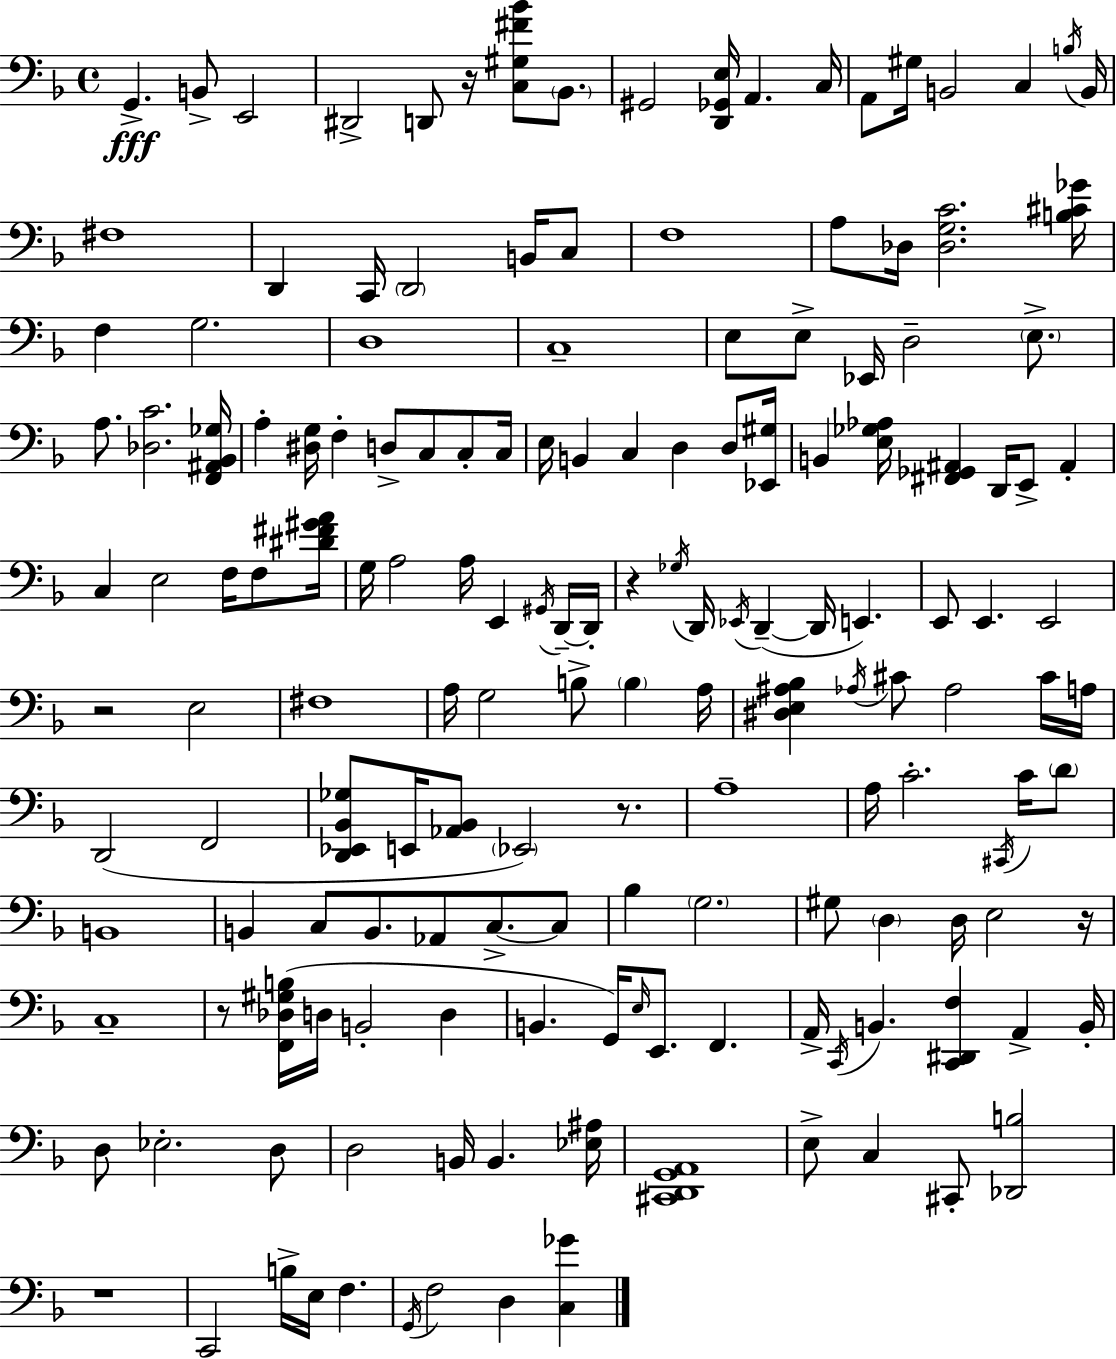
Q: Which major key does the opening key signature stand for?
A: F major